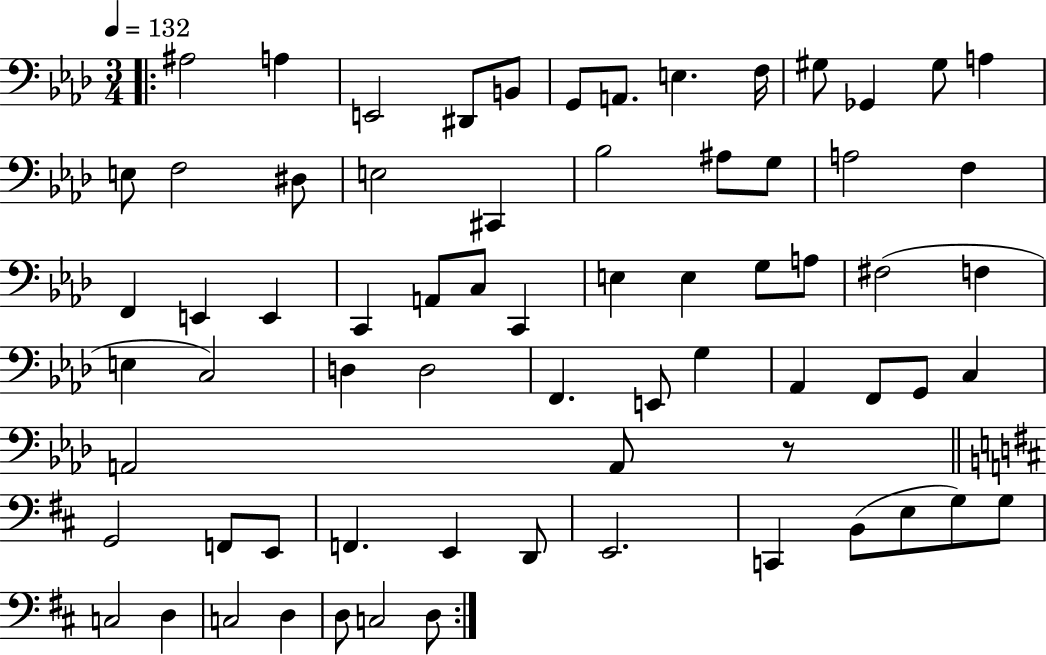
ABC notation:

X:1
T:
M:3/4
L:1/8
Q:1/4=132
K:Ab clef=bass
|: ^A,4 =A,2 | =E,,4 ^D,, =B,, | G,, =A,,3/2 =E,3 F,/2 | ^G, _G,,2 ^G, =A,2 |
=E, F,4 ^D, | =E,4 ^C,,2 | B,4 ^A, G, | =A,4 F,2 |
F,,2 =E,,2 =E,,2 | C,,2 =A,, C, C,,2 | =E,2 =E,2 G, =A, | (^F,4 =F,2 |
=E,2 C,4) | =D,2 =D,4 | F,,3 =E,, G,2 | A,,2 F,, G,, C,2 |
=A,,4 =A,, z ||
K:Bm clef=bass
G,,4 =F,, E,, | =F,,3 E,,2 D,, | E,,6 | =C,,2 (B,, E, G,) G, |
=C,4 D,2 | =C,4 D,2 | D, =C,4 D, :|